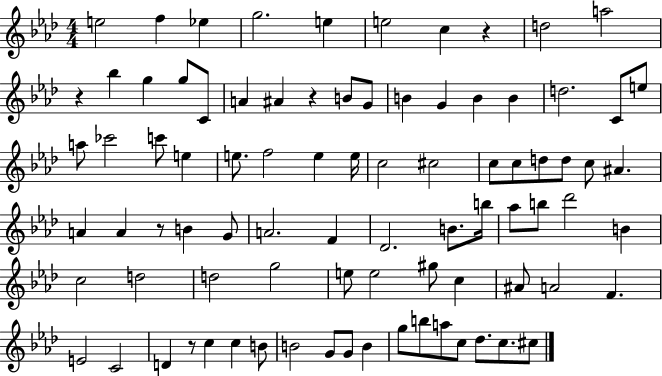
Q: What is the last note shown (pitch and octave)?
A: C#5